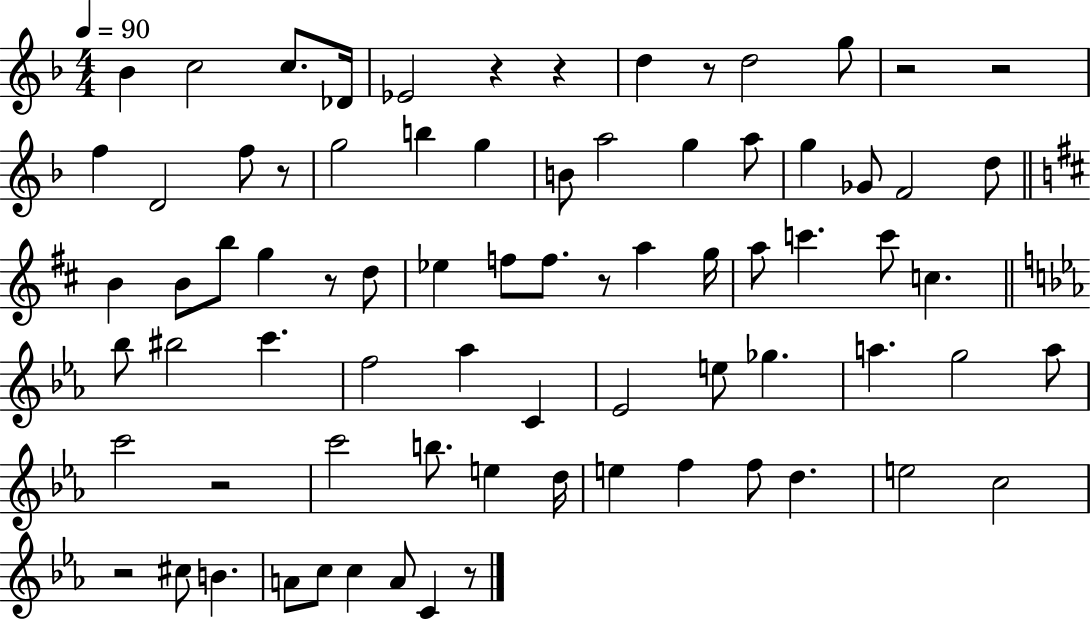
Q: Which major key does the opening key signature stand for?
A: F major